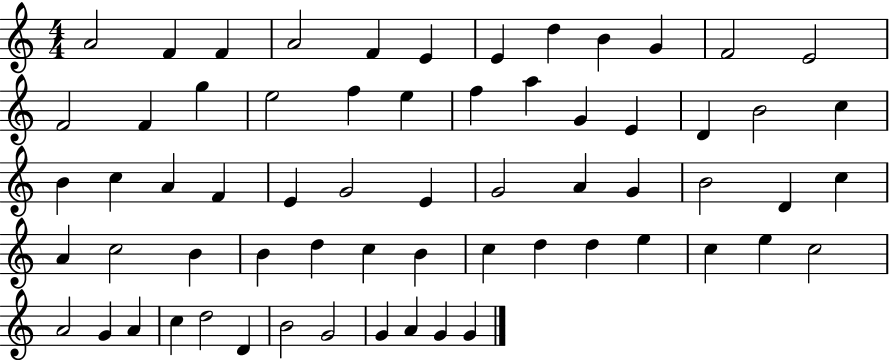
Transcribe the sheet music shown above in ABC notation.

X:1
T:
M:4/4
L:1/8
K:C
A4 F2 F2 | A4 F2 E2 | E2 d2 B2 G2 | F4 E4 |
F4 F2 g2 | e4 f2 e2 | f2 a2 G2 E2 | D2 B4 c2 |
B2 c2 A2 F2 | E2 G4 E2 | G4 A2 G2 | B4 D2 c2 |
A2 c4 B2 | B2 d2 c2 B2 | c2 d2 d2 e2 | c2 e2 c4 |
A4 G2 A2 | c2 d4 D2 | B4 G4 | G2 A2 G2 G2 |]